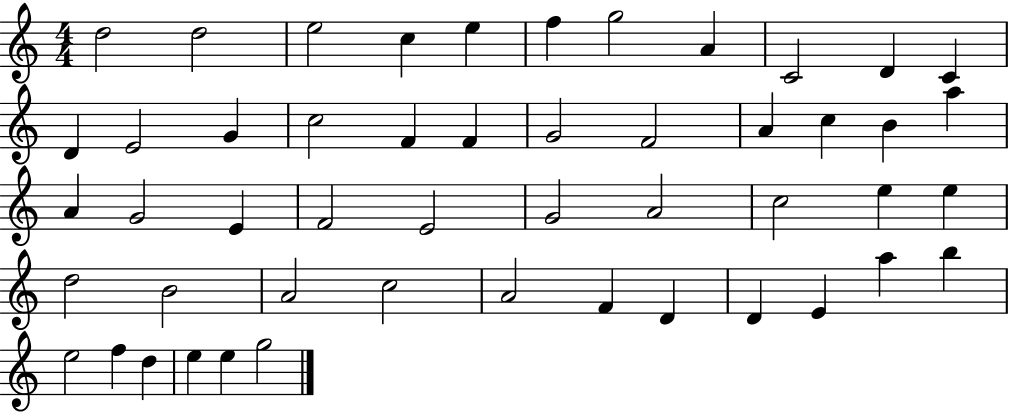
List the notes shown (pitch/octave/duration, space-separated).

D5/h D5/h E5/h C5/q E5/q F5/q G5/h A4/q C4/h D4/q C4/q D4/q E4/h G4/q C5/h F4/q F4/q G4/h F4/h A4/q C5/q B4/q A5/q A4/q G4/h E4/q F4/h E4/h G4/h A4/h C5/h E5/q E5/q D5/h B4/h A4/h C5/h A4/h F4/q D4/q D4/q E4/q A5/q B5/q E5/h F5/q D5/q E5/q E5/q G5/h